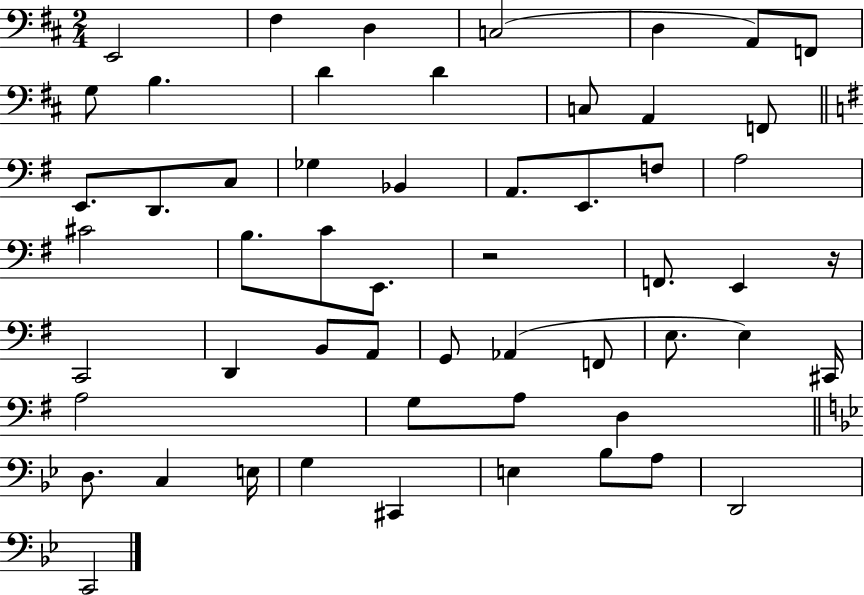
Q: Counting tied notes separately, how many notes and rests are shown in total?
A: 55